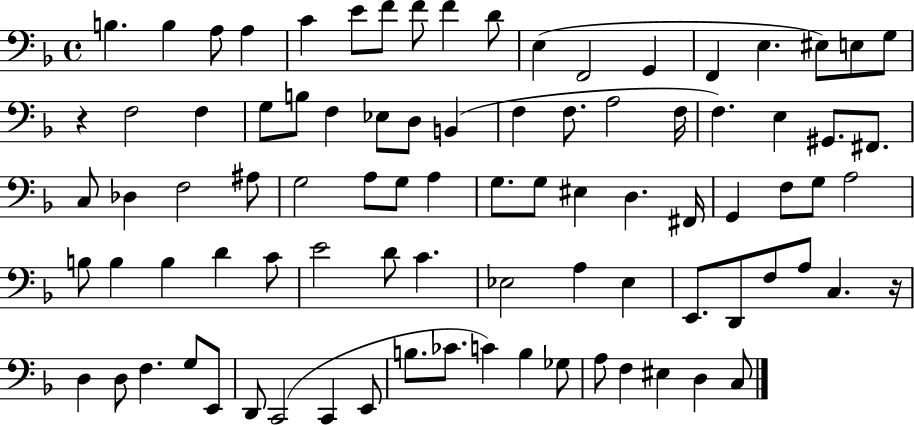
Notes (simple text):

B3/q. B3/q A3/e A3/q C4/q E4/e F4/e F4/e F4/q D4/e E3/q F2/h G2/q F2/q E3/q. E#3/e E3/e G3/e R/q F3/h F3/q G3/e B3/e F3/q Eb3/e D3/e B2/q F3/q F3/e. A3/h F3/s F3/q. E3/q G#2/e. F#2/e. C3/e Db3/q F3/h A#3/e G3/h A3/e G3/e A3/q G3/e. G3/e E#3/q D3/q. F#2/s G2/q F3/e G3/e A3/h B3/e B3/q B3/q D4/q C4/e E4/h D4/e C4/q. Eb3/h A3/q Eb3/q E2/e. D2/e F3/e A3/e C3/q. R/s D3/q D3/e F3/q. G3/e E2/e D2/e C2/h C2/q E2/e B3/e. Cb4/e. C4/q B3/q Gb3/e A3/e F3/q E#3/q D3/q C3/e